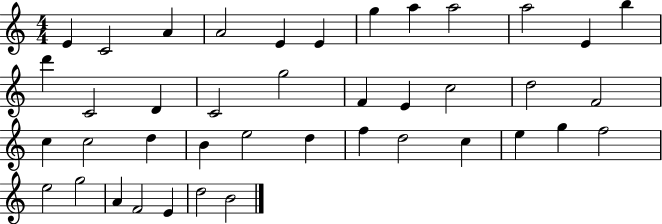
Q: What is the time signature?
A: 4/4